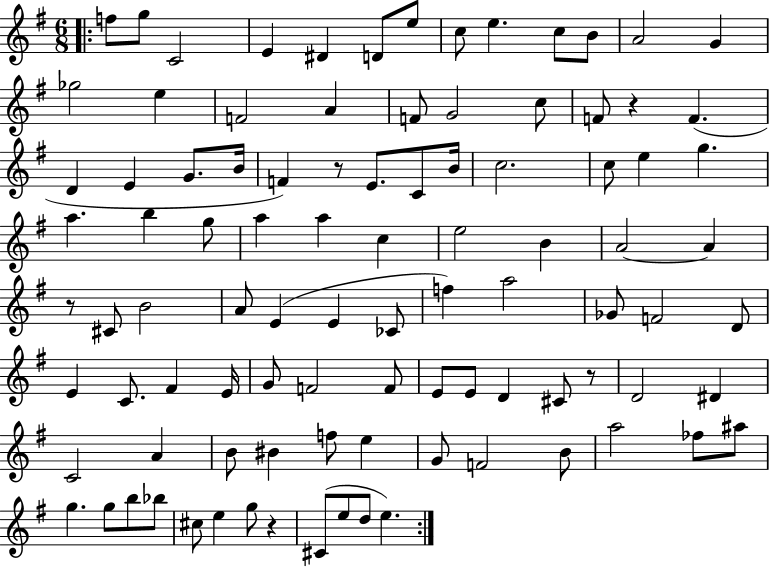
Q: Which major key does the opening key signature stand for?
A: G major